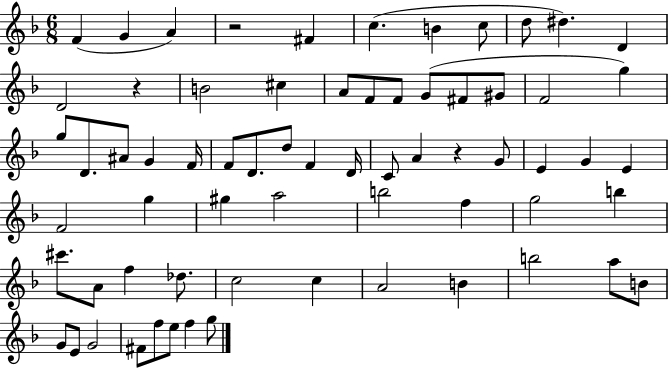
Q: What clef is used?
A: treble